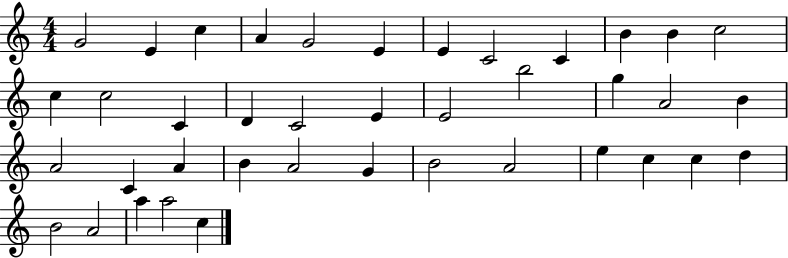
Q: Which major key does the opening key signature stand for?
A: C major